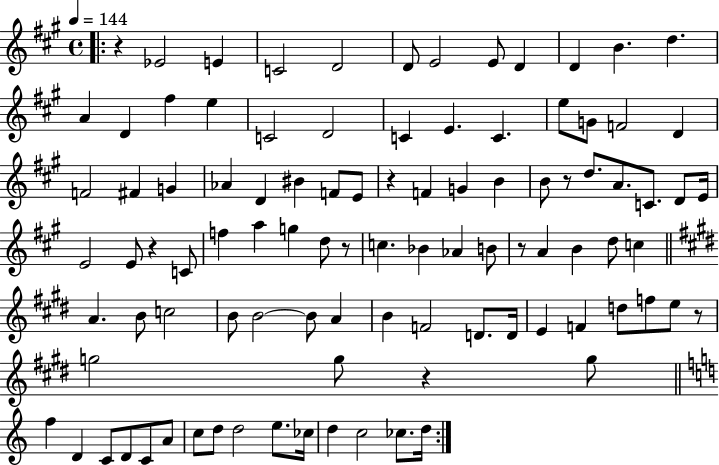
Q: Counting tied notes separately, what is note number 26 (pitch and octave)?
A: F#4